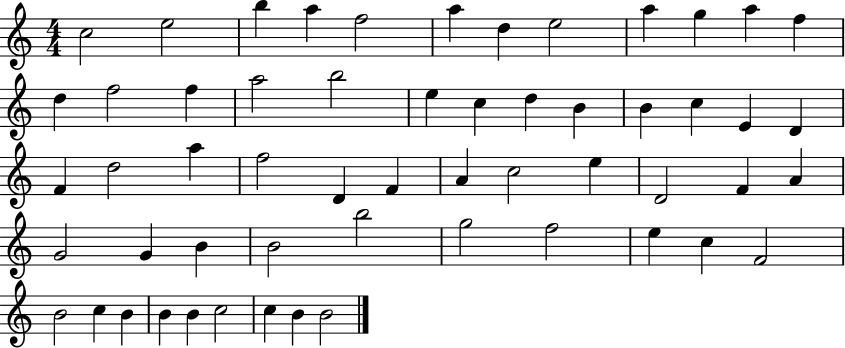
{
  \clef treble
  \numericTimeSignature
  \time 4/4
  \key c \major
  c''2 e''2 | b''4 a''4 f''2 | a''4 d''4 e''2 | a''4 g''4 a''4 f''4 | \break d''4 f''2 f''4 | a''2 b''2 | e''4 c''4 d''4 b'4 | b'4 c''4 e'4 d'4 | \break f'4 d''2 a''4 | f''2 d'4 f'4 | a'4 c''2 e''4 | d'2 f'4 a'4 | \break g'2 g'4 b'4 | b'2 b''2 | g''2 f''2 | e''4 c''4 f'2 | \break b'2 c''4 b'4 | b'4 b'4 c''2 | c''4 b'4 b'2 | \bar "|."
}